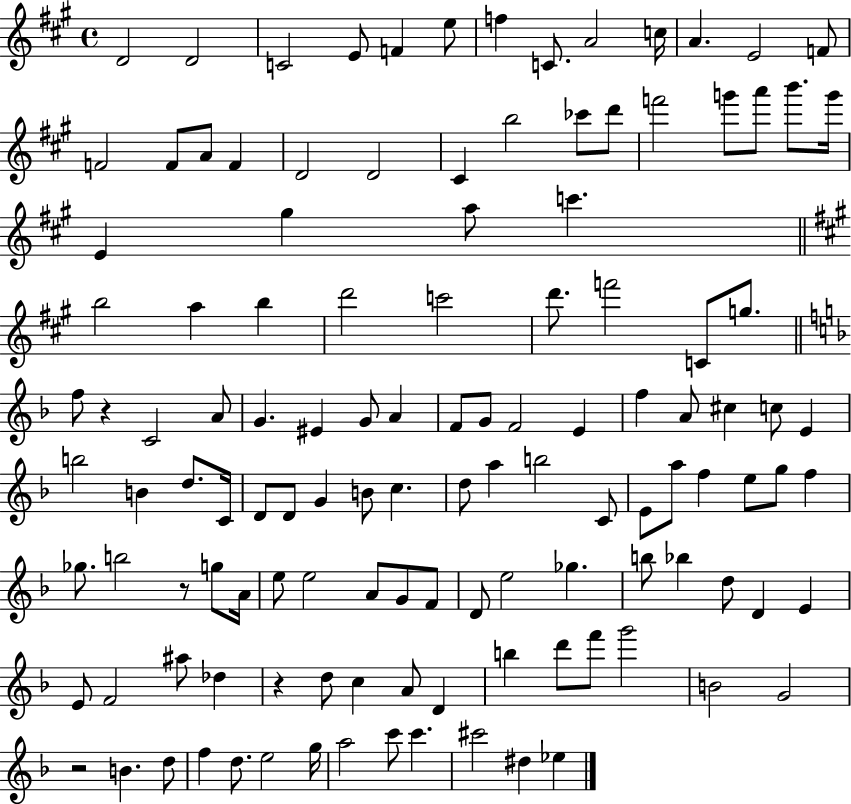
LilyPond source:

{
  \clef treble
  \time 4/4
  \defaultTimeSignature
  \key a \major
  d'2 d'2 | c'2 e'8 f'4 e''8 | f''4 c'8. a'2 c''16 | a'4. e'2 f'8 | \break f'2 f'8 a'8 f'4 | d'2 d'2 | cis'4 b''2 ces'''8 d'''8 | f'''2 g'''8 a'''8 b'''8. g'''16 | \break e'4 gis''4 a''8 c'''4. | \bar "||" \break \key a \major b''2 a''4 b''4 | d'''2 c'''2 | d'''8. f'''2 c'8 g''8. | \bar "||" \break \key d \minor f''8 r4 c'2 a'8 | g'4. eis'4 g'8 a'4 | f'8 g'8 f'2 e'4 | f''4 a'8 cis''4 c''8 e'4 | \break b''2 b'4 d''8. c'16 | d'8 d'8 g'4 b'8 c''4. | d''8 a''4 b''2 c'8 | e'8 a''8 f''4 e''8 g''8 f''4 | \break ges''8. b''2 r8 g''8 a'16 | e''8 e''2 a'8 g'8 f'8 | d'8 e''2 ges''4. | b''8 bes''4 d''8 d'4 e'4 | \break e'8 f'2 ais''8 des''4 | r4 d''8 c''4 a'8 d'4 | b''4 d'''8 f'''8 g'''2 | b'2 g'2 | \break r2 b'4. d''8 | f''4 d''8. e''2 g''16 | a''2 c'''8 c'''4. | cis'''2 dis''4 ees''4 | \break \bar "|."
}